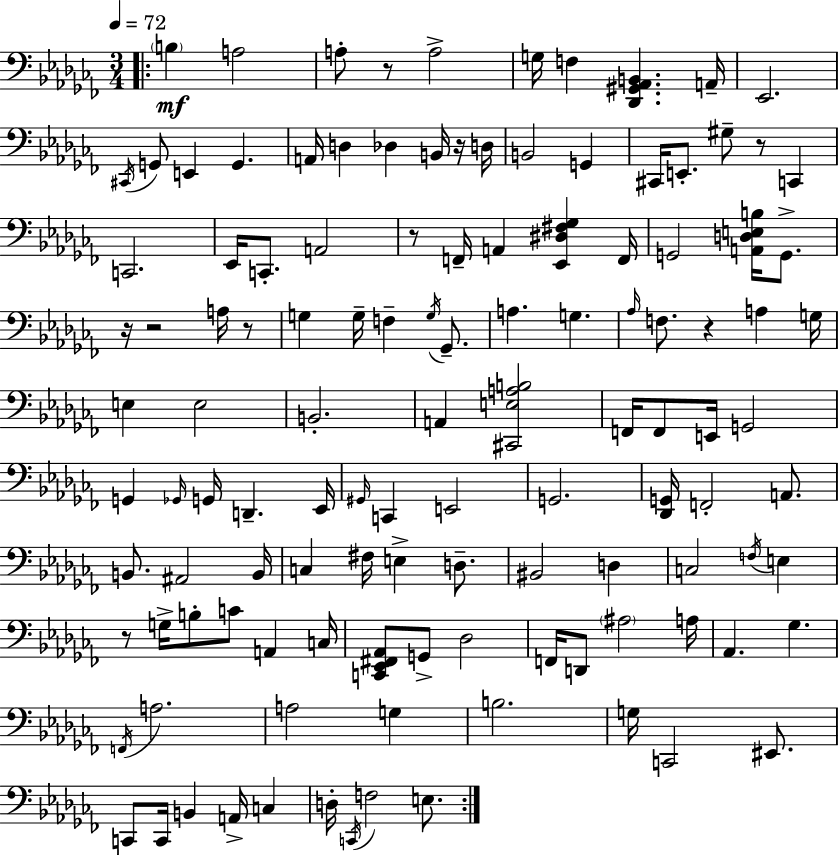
B3/q A3/h A3/e R/e A3/h G3/s F3/q [Db2,G#2,Ab2,B2]/q. A2/s Eb2/h. {C#2/s} G2/e E2/q G2/q. A2/s D3/q Db3/q B2/s R/s D3/s B2/h G2/q C#2/s E2/e. G#3/e R/e C2/q C2/h. Eb2/s C2/e. A2/h R/e F2/s A2/q [Eb2,D#3,F#3,Gb3]/q F2/s G2/h [A2,D3,E3,B3]/s G2/e. R/s R/h A3/s R/e G3/q G3/s F3/q {G3/s} Gb2/e. A3/q. G3/q. {Ab3/s} F3/e. R/q A3/q G3/s E3/q E3/h B2/h. A2/q [C#2,E3,A3,B3]/h F2/s F2/e E2/s G2/h G2/q {Gb2/s} G2/s D2/q. Eb2/s {G#2/s} C2/q E2/h G2/h. [Db2,G2]/s F2/h A2/e. B2/e. A#2/h B2/s C3/q F#3/s E3/q D3/e. B#2/h D3/q C3/h {F3/s} E3/q R/e G3/s B3/e C4/e A2/q C3/s [C2,Eb2,F#2,Ab2]/e G2/e Db3/h F2/s D2/e A#3/h A3/s Ab2/q. Gb3/q. {F2/s} A3/h. A3/h G3/q B3/h. G3/s C2/h E#2/e. C2/e C2/s B2/q A2/s C3/q D3/s {C2/s} F3/h E3/e.